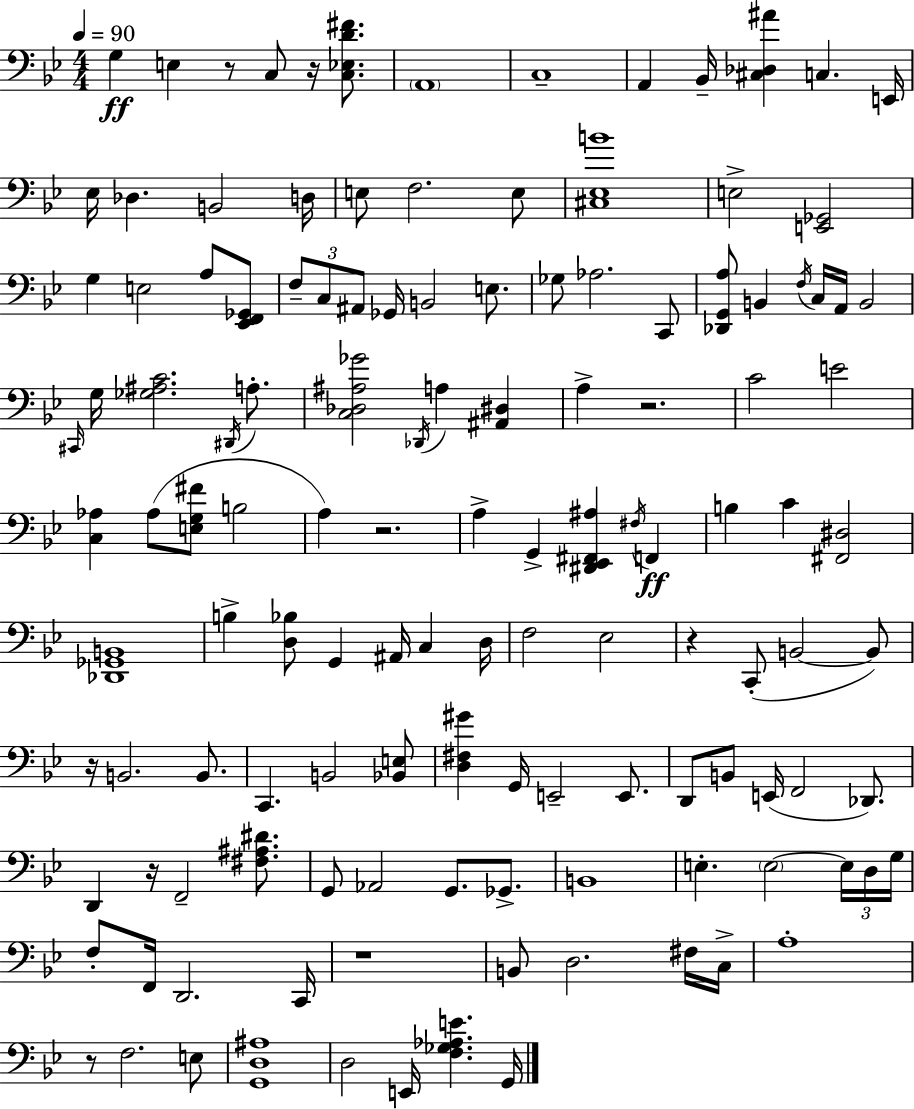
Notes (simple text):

G3/q E3/q R/e C3/e R/s [C3,Eb3,D4,F#4]/e. A2/w C3/w A2/q Bb2/s [C#3,Db3,A#4]/q C3/q. E2/s Eb3/s Db3/q. B2/h D3/s E3/e F3/h. E3/e [C#3,Eb3,B4]/w E3/h [E2,Gb2]/h G3/q E3/h A3/e [Eb2,F2,Gb2]/e 3(F3/e C3/e A#2/e) Gb2/s B2/h E3/e. Gb3/e Ab3/h. C2/e [Db2,G2,A3]/e B2/q {F3/s} C3/s A2/s B2/h {C#2/s} G3/s [Gb3,A#3,C4]/h. {D#2/s} A3/e. [C3,Db3,A#3,Gb4]/h {Db2/s} A3/q [A#2,D#3]/q A3/q R/h. C4/h E4/h [C3,Ab3]/q Ab3/e [E3,G3,F#4]/e B3/h A3/q R/h. A3/q G2/q [D#2,Eb2,F#2,A#3]/q {F#3/s} F2/q B3/q C4/q [F#2,D#3]/h [Db2,Gb2,B2]/w B3/q [D3,Bb3]/e G2/q A#2/s C3/q D3/s F3/h Eb3/h R/q C2/e B2/h B2/e R/s B2/h. B2/e. C2/q. B2/h [Bb2,E3]/e [D3,F#3,G#4]/q G2/s E2/h E2/e. D2/e B2/e E2/s F2/h Db2/e. D2/q R/s F2/h [F#3,A#3,D#4]/e. G2/e Ab2/h G2/e. Gb2/e. B2/w E3/q. E3/h 3(E3/s D3/s G3/s) F3/e F2/s D2/h. C2/s R/w B2/e D3/h. F#3/s C3/s A3/w R/e F3/h. E3/e [G2,D3,A#3]/w D3/h E2/s [F3,Gb3,Ab3,E4]/q. G2/s